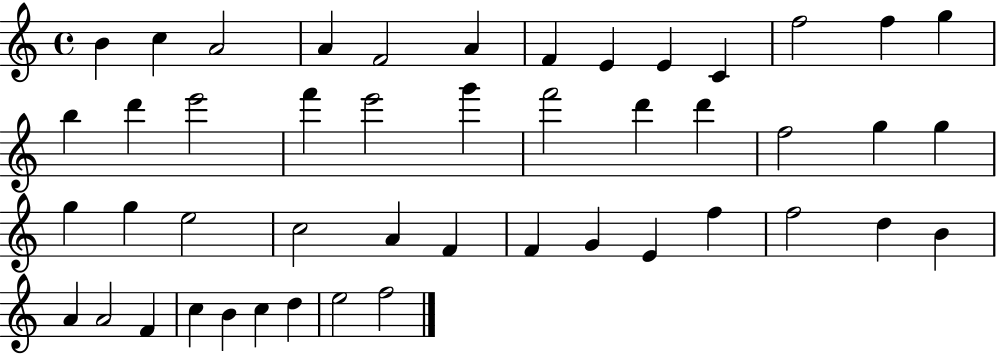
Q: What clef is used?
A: treble